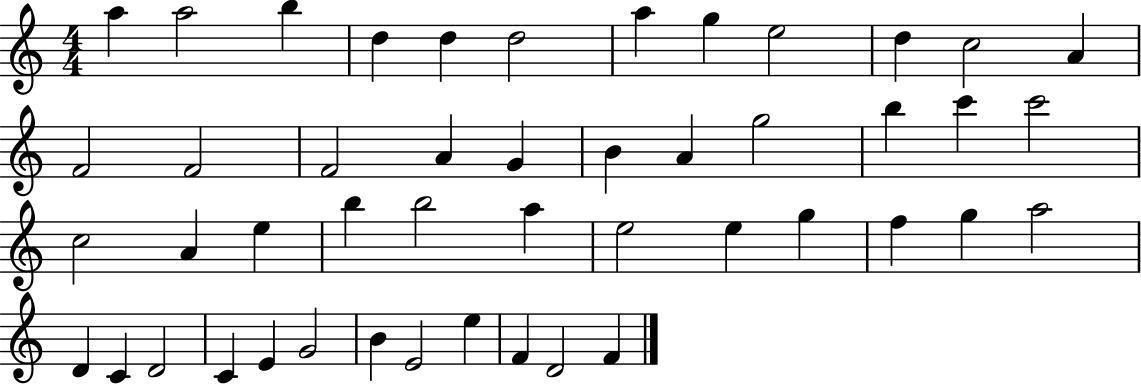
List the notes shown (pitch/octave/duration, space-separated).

A5/q A5/h B5/q D5/q D5/q D5/h A5/q G5/q E5/h D5/q C5/h A4/q F4/h F4/h F4/h A4/q G4/q B4/q A4/q G5/h B5/q C6/q C6/h C5/h A4/q E5/q B5/q B5/h A5/q E5/h E5/q G5/q F5/q G5/q A5/h D4/q C4/q D4/h C4/q E4/q G4/h B4/q E4/h E5/q F4/q D4/h F4/q